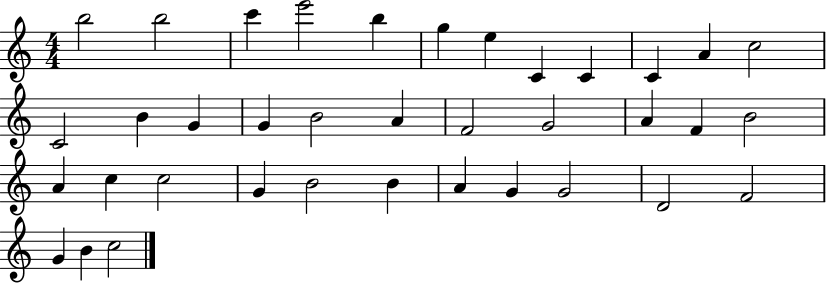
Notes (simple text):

B5/h B5/h C6/q E6/h B5/q G5/q E5/q C4/q C4/q C4/q A4/q C5/h C4/h B4/q G4/q G4/q B4/h A4/q F4/h G4/h A4/q F4/q B4/h A4/q C5/q C5/h G4/q B4/h B4/q A4/q G4/q G4/h D4/h F4/h G4/q B4/q C5/h